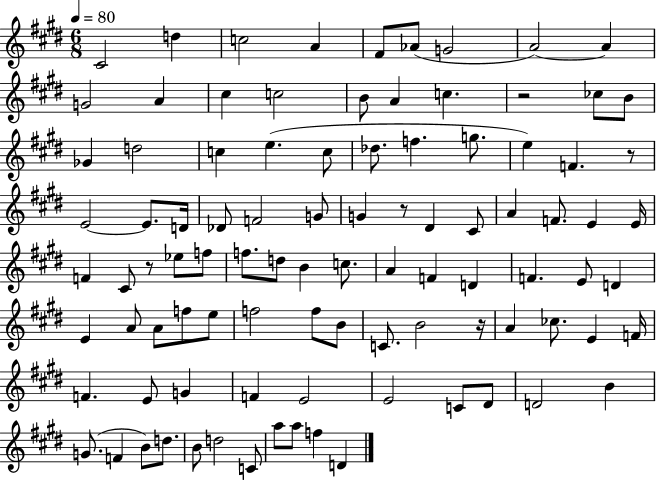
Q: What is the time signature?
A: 6/8